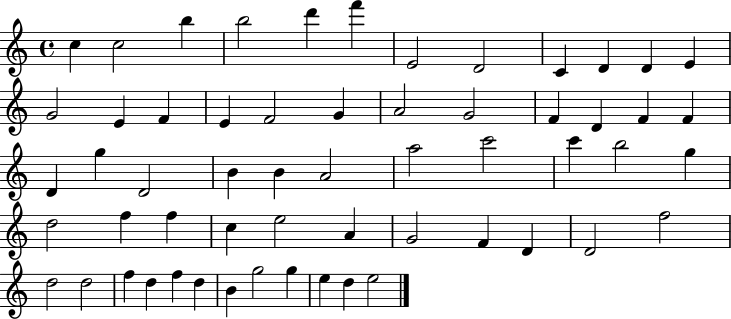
C5/q C5/h B5/q B5/h D6/q F6/q E4/h D4/h C4/q D4/q D4/q E4/q G4/h E4/q F4/q E4/q F4/h G4/q A4/h G4/h F4/q D4/q F4/q F4/q D4/q G5/q D4/h B4/q B4/q A4/h A5/h C6/h C6/q B5/h G5/q D5/h F5/q F5/q C5/q E5/h A4/q G4/h F4/q D4/q D4/h F5/h D5/h D5/h F5/q D5/q F5/q D5/q B4/q G5/h G5/q E5/q D5/q E5/h